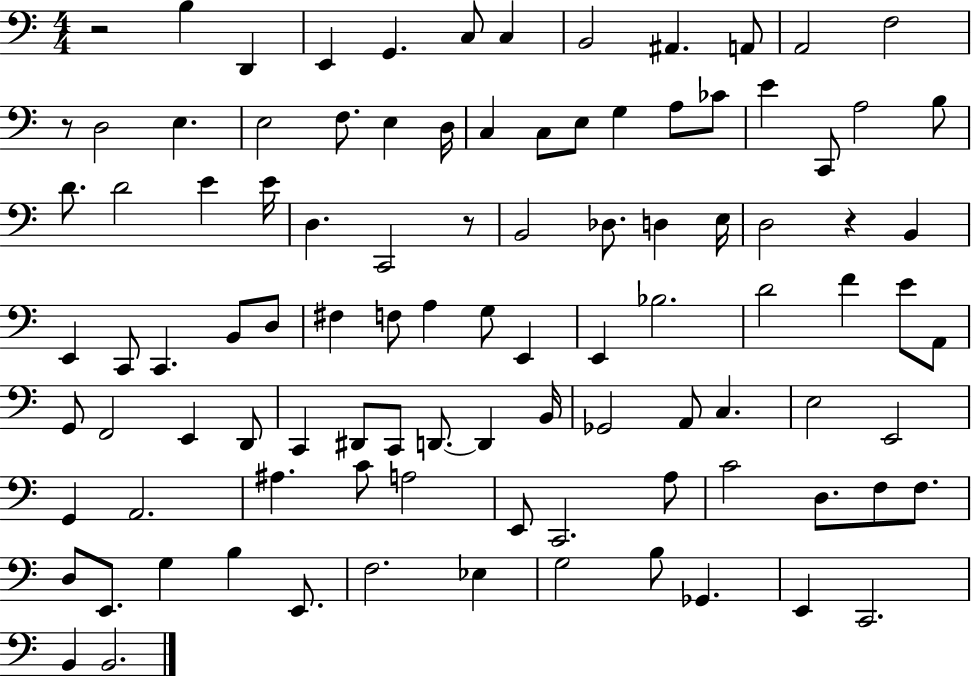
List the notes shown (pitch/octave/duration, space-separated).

R/h B3/q D2/q E2/q G2/q. C3/e C3/q B2/h A#2/q. A2/e A2/h F3/h R/e D3/h E3/q. E3/h F3/e. E3/q D3/s C3/q C3/e E3/e G3/q A3/e Cb4/e E4/q C2/e A3/h B3/e D4/e. D4/h E4/q E4/s D3/q. C2/h R/e B2/h Db3/e. D3/q E3/s D3/h R/q B2/q E2/q C2/e C2/q. B2/e D3/e F#3/q F3/e A3/q G3/e E2/q E2/q Bb3/h. D4/h F4/q E4/e A2/e G2/e F2/h E2/q D2/e C2/q D#2/e C2/e D2/e. D2/q B2/s Gb2/h A2/e C3/q. E3/h E2/h G2/q A2/h. A#3/q. C4/e A3/h E2/e C2/h. A3/e C4/h D3/e. F3/e F3/e. D3/e E2/e. G3/q B3/q E2/e. F3/h. Eb3/q G3/h B3/e Gb2/q. E2/q C2/h. B2/q B2/h.